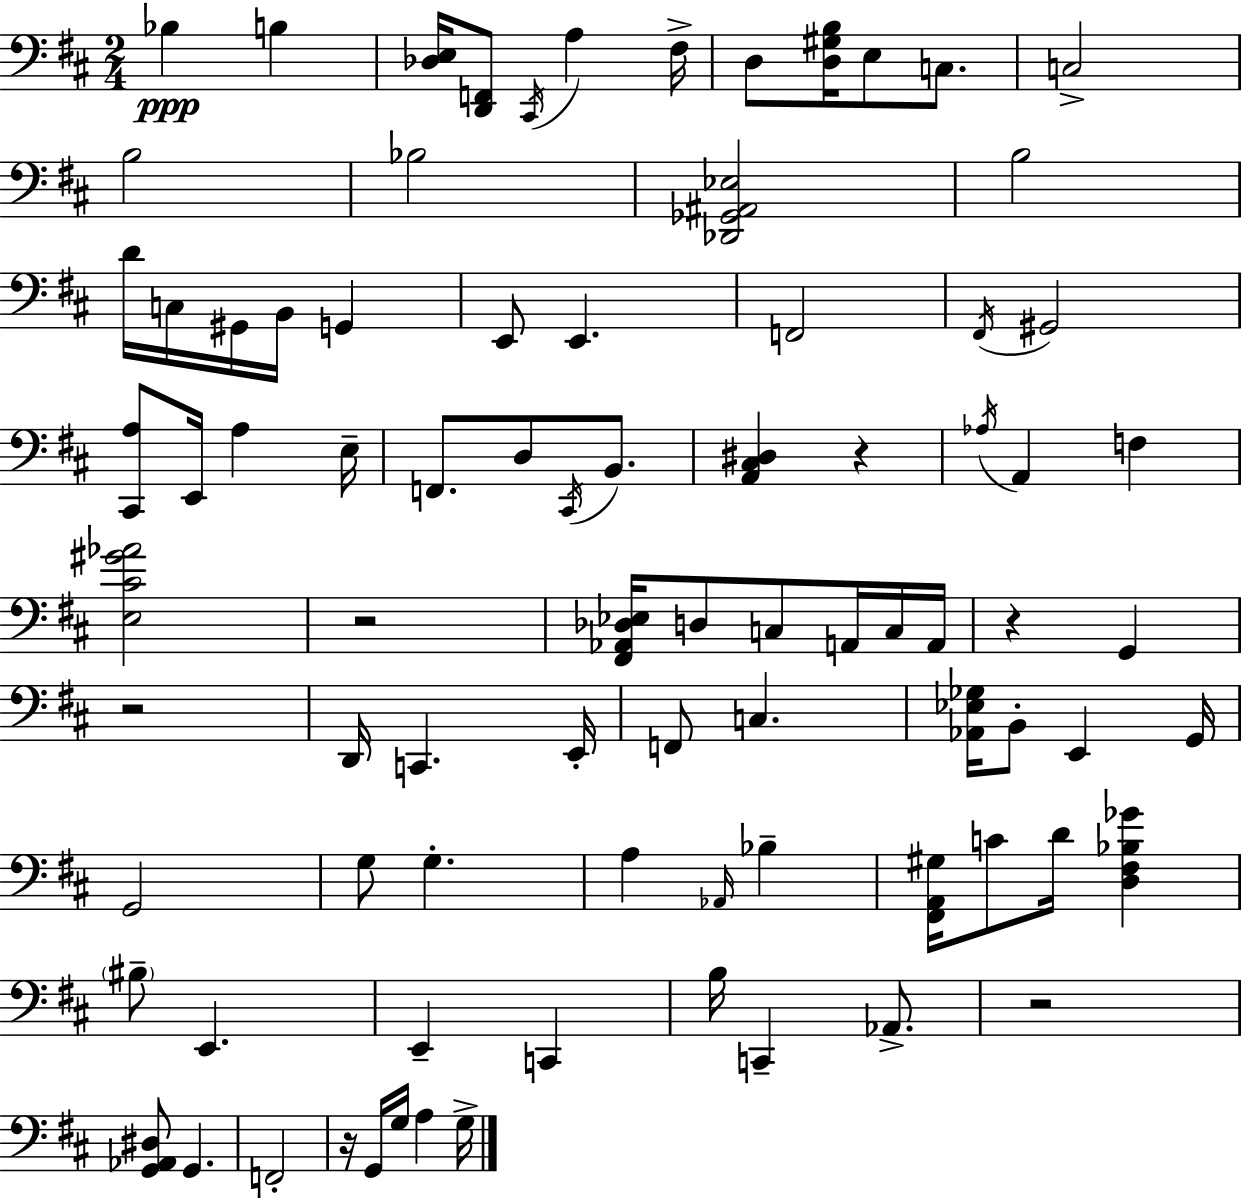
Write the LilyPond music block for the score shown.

{
  \clef bass
  \numericTimeSignature
  \time 2/4
  \key d \major
  bes4\ppp b4 | <des e>16 <d, f,>8 \acciaccatura { cis,16 } a4 fis16-> | d8 <d gis b>16 e8 c8. | c2-> | \break b2 | bes2 | <des, ges, ais, ees>2 | b2 | \break d'16 c16 gis,16 b,16 g,4 | e,8 e,4. | f,2 | \acciaccatura { fis,16 } gis,2 | \break <cis, a>8 e,16 a4 e16-- | f,8. d8 \acciaccatura { cis,16 } b,8. | <a, cis dis>4 r4 | \acciaccatura { aes16 } a,4 f4 | \break <e cis' gis' aes'>2 | r2 | <fis, aes, des ees>16 d8 c8 a,16 c16 a,16 | r4 g,4 | \break r2 | d,16 c,4. e,16-. | f,8 c4. | <aes, ees ges>16 b,8-. e,4 g,16 | \break g,2 | g8 g4.-. | a4 \grace { aes,16 } bes4-- | <fis, a, gis>16 c'8 d'16 <d fis bes ges'>4 | \break \parenthesize bis8-- e,4. | e,4-- c,4 | b16 c,4-- aes,8.-> | r2 | \break <g, aes, dis>8 g,4. | f,2-. | r16 g,16 g16 a4 g16-> | \bar "|."
}